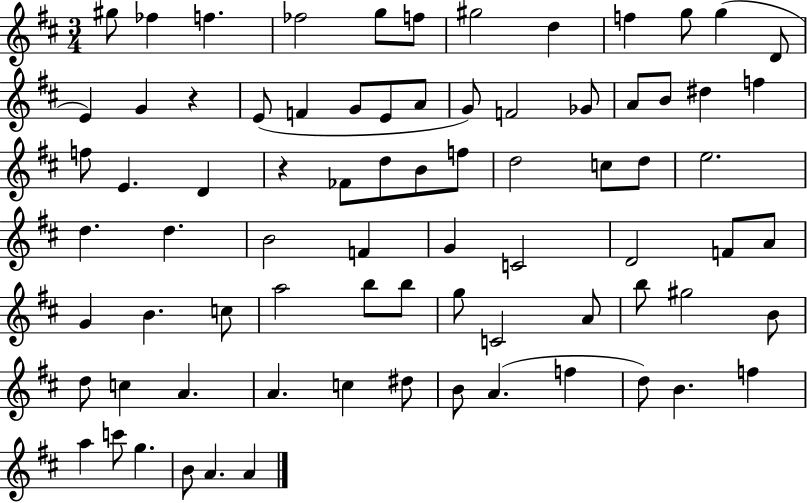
X:1
T:
M:3/4
L:1/8
K:D
^g _f2 =f3 | _f4 g =f | ^g4 d2 | =f2 g (g2 D |
E2) G2 z2 | (E =F2 G E A | G) =F4 _G | A B ^d2 =f2 |
=f E3 D2 | z2 _F d B =f | d4 =c d | e6 |
d3 d3 | B4 =F2 | G2 =C4 | D4 =F A |
G2 B3 =c | a4 b b | g =C4 A | b ^g4 B |
d =c2 A3 | A3 =c2 ^d | B (A3 =f2 | d) B3 =f2 |
a2 =c' g3 | B A3 A2 |]